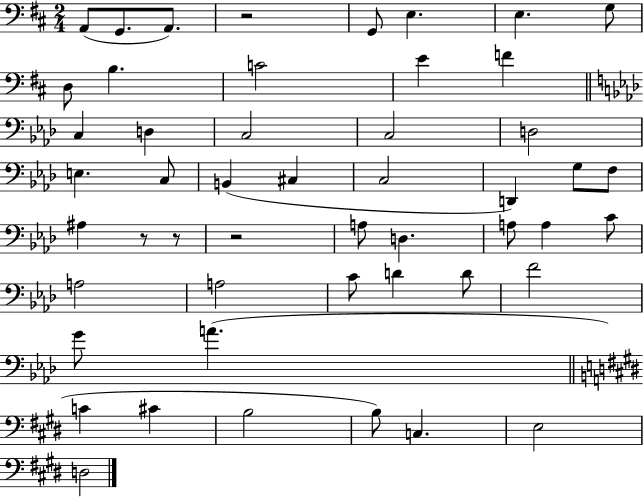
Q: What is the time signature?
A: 2/4